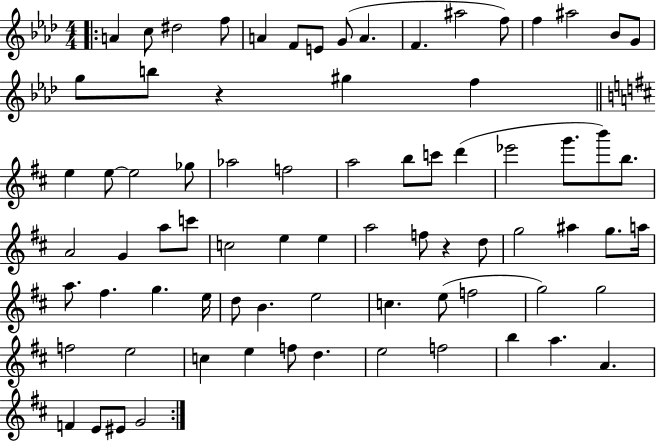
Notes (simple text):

A4/q C5/e D#5/h F5/e A4/q F4/e E4/e G4/e A4/q. F4/q. A#5/h F5/e F5/q A#5/h Bb4/e G4/e G5/e B5/e R/q G#5/q F5/q E5/q E5/e E5/h Gb5/e Ab5/h F5/h A5/h B5/e C6/e D6/q Eb6/h G6/e. B6/e B5/e. A4/h G4/q A5/e C6/e C5/h E5/q E5/q A5/h F5/e R/q D5/e G5/h A#5/q G5/e. A5/s A5/e. F#5/q. G5/q. E5/s D5/e B4/q. E5/h C5/q. E5/e F5/h G5/h G5/h F5/h E5/h C5/q E5/q F5/e D5/q. E5/h F5/h B5/q A5/q. A4/q. F4/q E4/e E#4/e G4/h